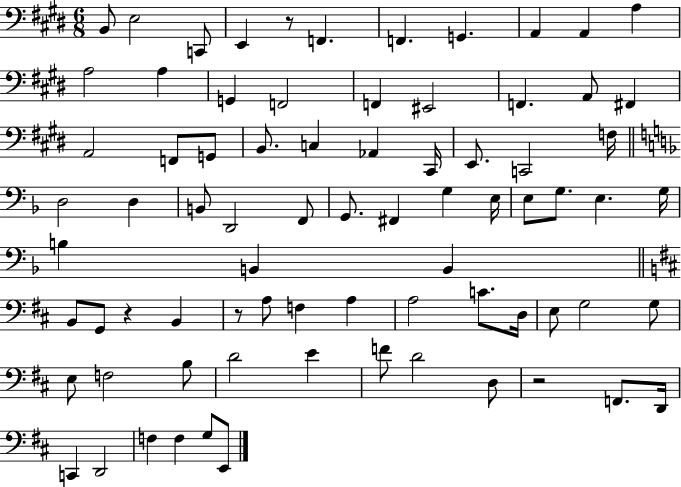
B2/e E3/h C2/e E2/q R/e F2/q. F2/q. G2/q. A2/q A2/q A3/q A3/h A3/q G2/q F2/h F2/q E#2/h F2/q. A2/e F#2/q A2/h F2/e G2/e B2/e. C3/q Ab2/q C#2/s E2/e. C2/h F3/s D3/h D3/q B2/e D2/h F2/e G2/e. F#2/q G3/q E3/s E3/e G3/e. E3/q. G3/s B3/q B2/q B2/q B2/e G2/e R/q B2/q R/e A3/e F3/q A3/q A3/h C4/e. D3/s E3/e G3/h G3/e E3/e F3/h B3/e D4/h E4/q F4/e D4/h D3/e R/h F2/e. D2/s C2/q D2/h F3/q F3/q G3/e E2/e